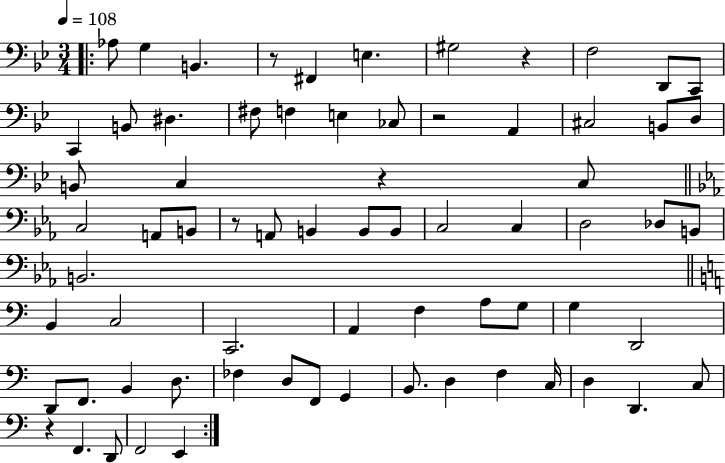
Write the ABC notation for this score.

X:1
T:
M:3/4
L:1/8
Q:1/4=108
K:Bb clef=bass
|: _A, G,2 =B,,3 | z ^F,,2 =E,3 | ^G,4 z2 | F,4 D,, C,, |
C,,2 =B,, ^D,3 | ^F, =F,2 =E,2 _C, | z4 A,,2 | ^C,4 =B,, D, |
=B,, C,2 z2 C, ||
K:Eb clef=bass
C,4 =A,, =B,, | z =A,, =B,,2 =B,, =B,, | C,4 C,2 | D,4 _D, =B,, |
=B,,6 ||
K:Am clef=bass
B,,2 C,4 | C,,6 | A,,2 F,2 A, G, | G,2 D,,4 |
D,, F,,3/2 B,,2 D,3/2 | _F,2 D, =F,, G,,2 | B,,3/2 D,2 F,2 C,/2 | D,2 D,,3 C, |
z2 F,,3 D,, | F,,4 E,,2 :|